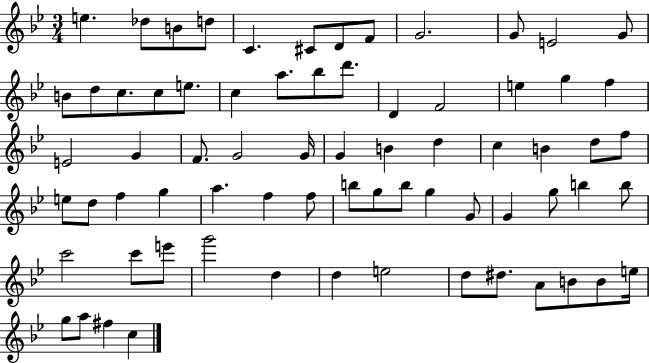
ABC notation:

X:1
T:
M:3/4
L:1/8
K:Bb
=e3 _d =B =d | C3 ^C D F | G6 | G =E4 G |
=B d c3/2 c =e3/2 | c2 a3/2 b d'3/2 | D2 F4 | =e2 g2 f2 |
=E4 G2 | F3/2 G4 G/2 | G2 =B2 d2 | c2 =B2 d f |
=e d f2 g2 | a3 f2 f | =b g =b g2 G | G2 g =b2 =b |
c'4 c' =e' | g'4 d2 | d2 =e4 | d ^d3/2 A =B =B =e/2 |
g a ^f2 c2 |]